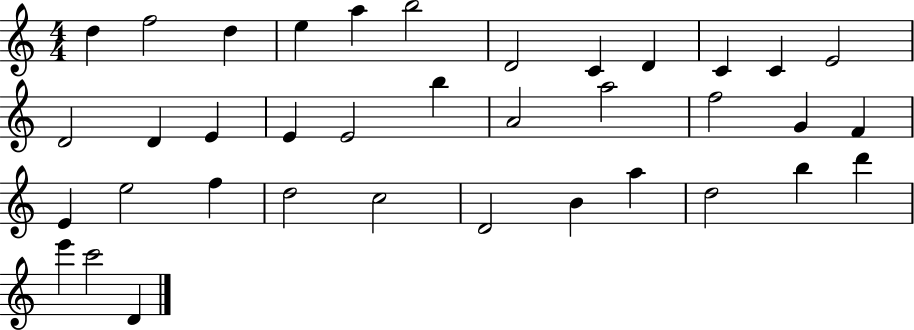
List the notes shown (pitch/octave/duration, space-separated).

D5/q F5/h D5/q E5/q A5/q B5/h D4/h C4/q D4/q C4/q C4/q E4/h D4/h D4/q E4/q E4/q E4/h B5/q A4/h A5/h F5/h G4/q F4/q E4/q E5/h F5/q D5/h C5/h D4/h B4/q A5/q D5/h B5/q D6/q E6/q C6/h D4/q